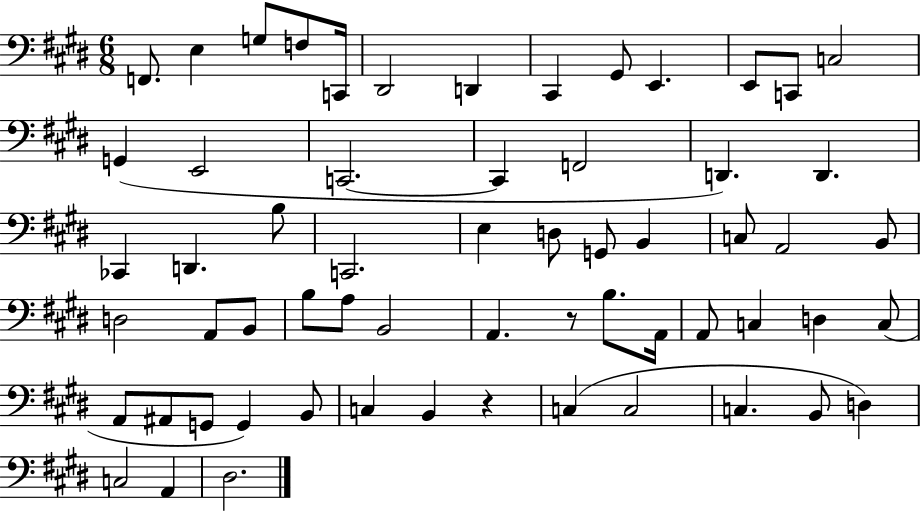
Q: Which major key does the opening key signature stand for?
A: E major